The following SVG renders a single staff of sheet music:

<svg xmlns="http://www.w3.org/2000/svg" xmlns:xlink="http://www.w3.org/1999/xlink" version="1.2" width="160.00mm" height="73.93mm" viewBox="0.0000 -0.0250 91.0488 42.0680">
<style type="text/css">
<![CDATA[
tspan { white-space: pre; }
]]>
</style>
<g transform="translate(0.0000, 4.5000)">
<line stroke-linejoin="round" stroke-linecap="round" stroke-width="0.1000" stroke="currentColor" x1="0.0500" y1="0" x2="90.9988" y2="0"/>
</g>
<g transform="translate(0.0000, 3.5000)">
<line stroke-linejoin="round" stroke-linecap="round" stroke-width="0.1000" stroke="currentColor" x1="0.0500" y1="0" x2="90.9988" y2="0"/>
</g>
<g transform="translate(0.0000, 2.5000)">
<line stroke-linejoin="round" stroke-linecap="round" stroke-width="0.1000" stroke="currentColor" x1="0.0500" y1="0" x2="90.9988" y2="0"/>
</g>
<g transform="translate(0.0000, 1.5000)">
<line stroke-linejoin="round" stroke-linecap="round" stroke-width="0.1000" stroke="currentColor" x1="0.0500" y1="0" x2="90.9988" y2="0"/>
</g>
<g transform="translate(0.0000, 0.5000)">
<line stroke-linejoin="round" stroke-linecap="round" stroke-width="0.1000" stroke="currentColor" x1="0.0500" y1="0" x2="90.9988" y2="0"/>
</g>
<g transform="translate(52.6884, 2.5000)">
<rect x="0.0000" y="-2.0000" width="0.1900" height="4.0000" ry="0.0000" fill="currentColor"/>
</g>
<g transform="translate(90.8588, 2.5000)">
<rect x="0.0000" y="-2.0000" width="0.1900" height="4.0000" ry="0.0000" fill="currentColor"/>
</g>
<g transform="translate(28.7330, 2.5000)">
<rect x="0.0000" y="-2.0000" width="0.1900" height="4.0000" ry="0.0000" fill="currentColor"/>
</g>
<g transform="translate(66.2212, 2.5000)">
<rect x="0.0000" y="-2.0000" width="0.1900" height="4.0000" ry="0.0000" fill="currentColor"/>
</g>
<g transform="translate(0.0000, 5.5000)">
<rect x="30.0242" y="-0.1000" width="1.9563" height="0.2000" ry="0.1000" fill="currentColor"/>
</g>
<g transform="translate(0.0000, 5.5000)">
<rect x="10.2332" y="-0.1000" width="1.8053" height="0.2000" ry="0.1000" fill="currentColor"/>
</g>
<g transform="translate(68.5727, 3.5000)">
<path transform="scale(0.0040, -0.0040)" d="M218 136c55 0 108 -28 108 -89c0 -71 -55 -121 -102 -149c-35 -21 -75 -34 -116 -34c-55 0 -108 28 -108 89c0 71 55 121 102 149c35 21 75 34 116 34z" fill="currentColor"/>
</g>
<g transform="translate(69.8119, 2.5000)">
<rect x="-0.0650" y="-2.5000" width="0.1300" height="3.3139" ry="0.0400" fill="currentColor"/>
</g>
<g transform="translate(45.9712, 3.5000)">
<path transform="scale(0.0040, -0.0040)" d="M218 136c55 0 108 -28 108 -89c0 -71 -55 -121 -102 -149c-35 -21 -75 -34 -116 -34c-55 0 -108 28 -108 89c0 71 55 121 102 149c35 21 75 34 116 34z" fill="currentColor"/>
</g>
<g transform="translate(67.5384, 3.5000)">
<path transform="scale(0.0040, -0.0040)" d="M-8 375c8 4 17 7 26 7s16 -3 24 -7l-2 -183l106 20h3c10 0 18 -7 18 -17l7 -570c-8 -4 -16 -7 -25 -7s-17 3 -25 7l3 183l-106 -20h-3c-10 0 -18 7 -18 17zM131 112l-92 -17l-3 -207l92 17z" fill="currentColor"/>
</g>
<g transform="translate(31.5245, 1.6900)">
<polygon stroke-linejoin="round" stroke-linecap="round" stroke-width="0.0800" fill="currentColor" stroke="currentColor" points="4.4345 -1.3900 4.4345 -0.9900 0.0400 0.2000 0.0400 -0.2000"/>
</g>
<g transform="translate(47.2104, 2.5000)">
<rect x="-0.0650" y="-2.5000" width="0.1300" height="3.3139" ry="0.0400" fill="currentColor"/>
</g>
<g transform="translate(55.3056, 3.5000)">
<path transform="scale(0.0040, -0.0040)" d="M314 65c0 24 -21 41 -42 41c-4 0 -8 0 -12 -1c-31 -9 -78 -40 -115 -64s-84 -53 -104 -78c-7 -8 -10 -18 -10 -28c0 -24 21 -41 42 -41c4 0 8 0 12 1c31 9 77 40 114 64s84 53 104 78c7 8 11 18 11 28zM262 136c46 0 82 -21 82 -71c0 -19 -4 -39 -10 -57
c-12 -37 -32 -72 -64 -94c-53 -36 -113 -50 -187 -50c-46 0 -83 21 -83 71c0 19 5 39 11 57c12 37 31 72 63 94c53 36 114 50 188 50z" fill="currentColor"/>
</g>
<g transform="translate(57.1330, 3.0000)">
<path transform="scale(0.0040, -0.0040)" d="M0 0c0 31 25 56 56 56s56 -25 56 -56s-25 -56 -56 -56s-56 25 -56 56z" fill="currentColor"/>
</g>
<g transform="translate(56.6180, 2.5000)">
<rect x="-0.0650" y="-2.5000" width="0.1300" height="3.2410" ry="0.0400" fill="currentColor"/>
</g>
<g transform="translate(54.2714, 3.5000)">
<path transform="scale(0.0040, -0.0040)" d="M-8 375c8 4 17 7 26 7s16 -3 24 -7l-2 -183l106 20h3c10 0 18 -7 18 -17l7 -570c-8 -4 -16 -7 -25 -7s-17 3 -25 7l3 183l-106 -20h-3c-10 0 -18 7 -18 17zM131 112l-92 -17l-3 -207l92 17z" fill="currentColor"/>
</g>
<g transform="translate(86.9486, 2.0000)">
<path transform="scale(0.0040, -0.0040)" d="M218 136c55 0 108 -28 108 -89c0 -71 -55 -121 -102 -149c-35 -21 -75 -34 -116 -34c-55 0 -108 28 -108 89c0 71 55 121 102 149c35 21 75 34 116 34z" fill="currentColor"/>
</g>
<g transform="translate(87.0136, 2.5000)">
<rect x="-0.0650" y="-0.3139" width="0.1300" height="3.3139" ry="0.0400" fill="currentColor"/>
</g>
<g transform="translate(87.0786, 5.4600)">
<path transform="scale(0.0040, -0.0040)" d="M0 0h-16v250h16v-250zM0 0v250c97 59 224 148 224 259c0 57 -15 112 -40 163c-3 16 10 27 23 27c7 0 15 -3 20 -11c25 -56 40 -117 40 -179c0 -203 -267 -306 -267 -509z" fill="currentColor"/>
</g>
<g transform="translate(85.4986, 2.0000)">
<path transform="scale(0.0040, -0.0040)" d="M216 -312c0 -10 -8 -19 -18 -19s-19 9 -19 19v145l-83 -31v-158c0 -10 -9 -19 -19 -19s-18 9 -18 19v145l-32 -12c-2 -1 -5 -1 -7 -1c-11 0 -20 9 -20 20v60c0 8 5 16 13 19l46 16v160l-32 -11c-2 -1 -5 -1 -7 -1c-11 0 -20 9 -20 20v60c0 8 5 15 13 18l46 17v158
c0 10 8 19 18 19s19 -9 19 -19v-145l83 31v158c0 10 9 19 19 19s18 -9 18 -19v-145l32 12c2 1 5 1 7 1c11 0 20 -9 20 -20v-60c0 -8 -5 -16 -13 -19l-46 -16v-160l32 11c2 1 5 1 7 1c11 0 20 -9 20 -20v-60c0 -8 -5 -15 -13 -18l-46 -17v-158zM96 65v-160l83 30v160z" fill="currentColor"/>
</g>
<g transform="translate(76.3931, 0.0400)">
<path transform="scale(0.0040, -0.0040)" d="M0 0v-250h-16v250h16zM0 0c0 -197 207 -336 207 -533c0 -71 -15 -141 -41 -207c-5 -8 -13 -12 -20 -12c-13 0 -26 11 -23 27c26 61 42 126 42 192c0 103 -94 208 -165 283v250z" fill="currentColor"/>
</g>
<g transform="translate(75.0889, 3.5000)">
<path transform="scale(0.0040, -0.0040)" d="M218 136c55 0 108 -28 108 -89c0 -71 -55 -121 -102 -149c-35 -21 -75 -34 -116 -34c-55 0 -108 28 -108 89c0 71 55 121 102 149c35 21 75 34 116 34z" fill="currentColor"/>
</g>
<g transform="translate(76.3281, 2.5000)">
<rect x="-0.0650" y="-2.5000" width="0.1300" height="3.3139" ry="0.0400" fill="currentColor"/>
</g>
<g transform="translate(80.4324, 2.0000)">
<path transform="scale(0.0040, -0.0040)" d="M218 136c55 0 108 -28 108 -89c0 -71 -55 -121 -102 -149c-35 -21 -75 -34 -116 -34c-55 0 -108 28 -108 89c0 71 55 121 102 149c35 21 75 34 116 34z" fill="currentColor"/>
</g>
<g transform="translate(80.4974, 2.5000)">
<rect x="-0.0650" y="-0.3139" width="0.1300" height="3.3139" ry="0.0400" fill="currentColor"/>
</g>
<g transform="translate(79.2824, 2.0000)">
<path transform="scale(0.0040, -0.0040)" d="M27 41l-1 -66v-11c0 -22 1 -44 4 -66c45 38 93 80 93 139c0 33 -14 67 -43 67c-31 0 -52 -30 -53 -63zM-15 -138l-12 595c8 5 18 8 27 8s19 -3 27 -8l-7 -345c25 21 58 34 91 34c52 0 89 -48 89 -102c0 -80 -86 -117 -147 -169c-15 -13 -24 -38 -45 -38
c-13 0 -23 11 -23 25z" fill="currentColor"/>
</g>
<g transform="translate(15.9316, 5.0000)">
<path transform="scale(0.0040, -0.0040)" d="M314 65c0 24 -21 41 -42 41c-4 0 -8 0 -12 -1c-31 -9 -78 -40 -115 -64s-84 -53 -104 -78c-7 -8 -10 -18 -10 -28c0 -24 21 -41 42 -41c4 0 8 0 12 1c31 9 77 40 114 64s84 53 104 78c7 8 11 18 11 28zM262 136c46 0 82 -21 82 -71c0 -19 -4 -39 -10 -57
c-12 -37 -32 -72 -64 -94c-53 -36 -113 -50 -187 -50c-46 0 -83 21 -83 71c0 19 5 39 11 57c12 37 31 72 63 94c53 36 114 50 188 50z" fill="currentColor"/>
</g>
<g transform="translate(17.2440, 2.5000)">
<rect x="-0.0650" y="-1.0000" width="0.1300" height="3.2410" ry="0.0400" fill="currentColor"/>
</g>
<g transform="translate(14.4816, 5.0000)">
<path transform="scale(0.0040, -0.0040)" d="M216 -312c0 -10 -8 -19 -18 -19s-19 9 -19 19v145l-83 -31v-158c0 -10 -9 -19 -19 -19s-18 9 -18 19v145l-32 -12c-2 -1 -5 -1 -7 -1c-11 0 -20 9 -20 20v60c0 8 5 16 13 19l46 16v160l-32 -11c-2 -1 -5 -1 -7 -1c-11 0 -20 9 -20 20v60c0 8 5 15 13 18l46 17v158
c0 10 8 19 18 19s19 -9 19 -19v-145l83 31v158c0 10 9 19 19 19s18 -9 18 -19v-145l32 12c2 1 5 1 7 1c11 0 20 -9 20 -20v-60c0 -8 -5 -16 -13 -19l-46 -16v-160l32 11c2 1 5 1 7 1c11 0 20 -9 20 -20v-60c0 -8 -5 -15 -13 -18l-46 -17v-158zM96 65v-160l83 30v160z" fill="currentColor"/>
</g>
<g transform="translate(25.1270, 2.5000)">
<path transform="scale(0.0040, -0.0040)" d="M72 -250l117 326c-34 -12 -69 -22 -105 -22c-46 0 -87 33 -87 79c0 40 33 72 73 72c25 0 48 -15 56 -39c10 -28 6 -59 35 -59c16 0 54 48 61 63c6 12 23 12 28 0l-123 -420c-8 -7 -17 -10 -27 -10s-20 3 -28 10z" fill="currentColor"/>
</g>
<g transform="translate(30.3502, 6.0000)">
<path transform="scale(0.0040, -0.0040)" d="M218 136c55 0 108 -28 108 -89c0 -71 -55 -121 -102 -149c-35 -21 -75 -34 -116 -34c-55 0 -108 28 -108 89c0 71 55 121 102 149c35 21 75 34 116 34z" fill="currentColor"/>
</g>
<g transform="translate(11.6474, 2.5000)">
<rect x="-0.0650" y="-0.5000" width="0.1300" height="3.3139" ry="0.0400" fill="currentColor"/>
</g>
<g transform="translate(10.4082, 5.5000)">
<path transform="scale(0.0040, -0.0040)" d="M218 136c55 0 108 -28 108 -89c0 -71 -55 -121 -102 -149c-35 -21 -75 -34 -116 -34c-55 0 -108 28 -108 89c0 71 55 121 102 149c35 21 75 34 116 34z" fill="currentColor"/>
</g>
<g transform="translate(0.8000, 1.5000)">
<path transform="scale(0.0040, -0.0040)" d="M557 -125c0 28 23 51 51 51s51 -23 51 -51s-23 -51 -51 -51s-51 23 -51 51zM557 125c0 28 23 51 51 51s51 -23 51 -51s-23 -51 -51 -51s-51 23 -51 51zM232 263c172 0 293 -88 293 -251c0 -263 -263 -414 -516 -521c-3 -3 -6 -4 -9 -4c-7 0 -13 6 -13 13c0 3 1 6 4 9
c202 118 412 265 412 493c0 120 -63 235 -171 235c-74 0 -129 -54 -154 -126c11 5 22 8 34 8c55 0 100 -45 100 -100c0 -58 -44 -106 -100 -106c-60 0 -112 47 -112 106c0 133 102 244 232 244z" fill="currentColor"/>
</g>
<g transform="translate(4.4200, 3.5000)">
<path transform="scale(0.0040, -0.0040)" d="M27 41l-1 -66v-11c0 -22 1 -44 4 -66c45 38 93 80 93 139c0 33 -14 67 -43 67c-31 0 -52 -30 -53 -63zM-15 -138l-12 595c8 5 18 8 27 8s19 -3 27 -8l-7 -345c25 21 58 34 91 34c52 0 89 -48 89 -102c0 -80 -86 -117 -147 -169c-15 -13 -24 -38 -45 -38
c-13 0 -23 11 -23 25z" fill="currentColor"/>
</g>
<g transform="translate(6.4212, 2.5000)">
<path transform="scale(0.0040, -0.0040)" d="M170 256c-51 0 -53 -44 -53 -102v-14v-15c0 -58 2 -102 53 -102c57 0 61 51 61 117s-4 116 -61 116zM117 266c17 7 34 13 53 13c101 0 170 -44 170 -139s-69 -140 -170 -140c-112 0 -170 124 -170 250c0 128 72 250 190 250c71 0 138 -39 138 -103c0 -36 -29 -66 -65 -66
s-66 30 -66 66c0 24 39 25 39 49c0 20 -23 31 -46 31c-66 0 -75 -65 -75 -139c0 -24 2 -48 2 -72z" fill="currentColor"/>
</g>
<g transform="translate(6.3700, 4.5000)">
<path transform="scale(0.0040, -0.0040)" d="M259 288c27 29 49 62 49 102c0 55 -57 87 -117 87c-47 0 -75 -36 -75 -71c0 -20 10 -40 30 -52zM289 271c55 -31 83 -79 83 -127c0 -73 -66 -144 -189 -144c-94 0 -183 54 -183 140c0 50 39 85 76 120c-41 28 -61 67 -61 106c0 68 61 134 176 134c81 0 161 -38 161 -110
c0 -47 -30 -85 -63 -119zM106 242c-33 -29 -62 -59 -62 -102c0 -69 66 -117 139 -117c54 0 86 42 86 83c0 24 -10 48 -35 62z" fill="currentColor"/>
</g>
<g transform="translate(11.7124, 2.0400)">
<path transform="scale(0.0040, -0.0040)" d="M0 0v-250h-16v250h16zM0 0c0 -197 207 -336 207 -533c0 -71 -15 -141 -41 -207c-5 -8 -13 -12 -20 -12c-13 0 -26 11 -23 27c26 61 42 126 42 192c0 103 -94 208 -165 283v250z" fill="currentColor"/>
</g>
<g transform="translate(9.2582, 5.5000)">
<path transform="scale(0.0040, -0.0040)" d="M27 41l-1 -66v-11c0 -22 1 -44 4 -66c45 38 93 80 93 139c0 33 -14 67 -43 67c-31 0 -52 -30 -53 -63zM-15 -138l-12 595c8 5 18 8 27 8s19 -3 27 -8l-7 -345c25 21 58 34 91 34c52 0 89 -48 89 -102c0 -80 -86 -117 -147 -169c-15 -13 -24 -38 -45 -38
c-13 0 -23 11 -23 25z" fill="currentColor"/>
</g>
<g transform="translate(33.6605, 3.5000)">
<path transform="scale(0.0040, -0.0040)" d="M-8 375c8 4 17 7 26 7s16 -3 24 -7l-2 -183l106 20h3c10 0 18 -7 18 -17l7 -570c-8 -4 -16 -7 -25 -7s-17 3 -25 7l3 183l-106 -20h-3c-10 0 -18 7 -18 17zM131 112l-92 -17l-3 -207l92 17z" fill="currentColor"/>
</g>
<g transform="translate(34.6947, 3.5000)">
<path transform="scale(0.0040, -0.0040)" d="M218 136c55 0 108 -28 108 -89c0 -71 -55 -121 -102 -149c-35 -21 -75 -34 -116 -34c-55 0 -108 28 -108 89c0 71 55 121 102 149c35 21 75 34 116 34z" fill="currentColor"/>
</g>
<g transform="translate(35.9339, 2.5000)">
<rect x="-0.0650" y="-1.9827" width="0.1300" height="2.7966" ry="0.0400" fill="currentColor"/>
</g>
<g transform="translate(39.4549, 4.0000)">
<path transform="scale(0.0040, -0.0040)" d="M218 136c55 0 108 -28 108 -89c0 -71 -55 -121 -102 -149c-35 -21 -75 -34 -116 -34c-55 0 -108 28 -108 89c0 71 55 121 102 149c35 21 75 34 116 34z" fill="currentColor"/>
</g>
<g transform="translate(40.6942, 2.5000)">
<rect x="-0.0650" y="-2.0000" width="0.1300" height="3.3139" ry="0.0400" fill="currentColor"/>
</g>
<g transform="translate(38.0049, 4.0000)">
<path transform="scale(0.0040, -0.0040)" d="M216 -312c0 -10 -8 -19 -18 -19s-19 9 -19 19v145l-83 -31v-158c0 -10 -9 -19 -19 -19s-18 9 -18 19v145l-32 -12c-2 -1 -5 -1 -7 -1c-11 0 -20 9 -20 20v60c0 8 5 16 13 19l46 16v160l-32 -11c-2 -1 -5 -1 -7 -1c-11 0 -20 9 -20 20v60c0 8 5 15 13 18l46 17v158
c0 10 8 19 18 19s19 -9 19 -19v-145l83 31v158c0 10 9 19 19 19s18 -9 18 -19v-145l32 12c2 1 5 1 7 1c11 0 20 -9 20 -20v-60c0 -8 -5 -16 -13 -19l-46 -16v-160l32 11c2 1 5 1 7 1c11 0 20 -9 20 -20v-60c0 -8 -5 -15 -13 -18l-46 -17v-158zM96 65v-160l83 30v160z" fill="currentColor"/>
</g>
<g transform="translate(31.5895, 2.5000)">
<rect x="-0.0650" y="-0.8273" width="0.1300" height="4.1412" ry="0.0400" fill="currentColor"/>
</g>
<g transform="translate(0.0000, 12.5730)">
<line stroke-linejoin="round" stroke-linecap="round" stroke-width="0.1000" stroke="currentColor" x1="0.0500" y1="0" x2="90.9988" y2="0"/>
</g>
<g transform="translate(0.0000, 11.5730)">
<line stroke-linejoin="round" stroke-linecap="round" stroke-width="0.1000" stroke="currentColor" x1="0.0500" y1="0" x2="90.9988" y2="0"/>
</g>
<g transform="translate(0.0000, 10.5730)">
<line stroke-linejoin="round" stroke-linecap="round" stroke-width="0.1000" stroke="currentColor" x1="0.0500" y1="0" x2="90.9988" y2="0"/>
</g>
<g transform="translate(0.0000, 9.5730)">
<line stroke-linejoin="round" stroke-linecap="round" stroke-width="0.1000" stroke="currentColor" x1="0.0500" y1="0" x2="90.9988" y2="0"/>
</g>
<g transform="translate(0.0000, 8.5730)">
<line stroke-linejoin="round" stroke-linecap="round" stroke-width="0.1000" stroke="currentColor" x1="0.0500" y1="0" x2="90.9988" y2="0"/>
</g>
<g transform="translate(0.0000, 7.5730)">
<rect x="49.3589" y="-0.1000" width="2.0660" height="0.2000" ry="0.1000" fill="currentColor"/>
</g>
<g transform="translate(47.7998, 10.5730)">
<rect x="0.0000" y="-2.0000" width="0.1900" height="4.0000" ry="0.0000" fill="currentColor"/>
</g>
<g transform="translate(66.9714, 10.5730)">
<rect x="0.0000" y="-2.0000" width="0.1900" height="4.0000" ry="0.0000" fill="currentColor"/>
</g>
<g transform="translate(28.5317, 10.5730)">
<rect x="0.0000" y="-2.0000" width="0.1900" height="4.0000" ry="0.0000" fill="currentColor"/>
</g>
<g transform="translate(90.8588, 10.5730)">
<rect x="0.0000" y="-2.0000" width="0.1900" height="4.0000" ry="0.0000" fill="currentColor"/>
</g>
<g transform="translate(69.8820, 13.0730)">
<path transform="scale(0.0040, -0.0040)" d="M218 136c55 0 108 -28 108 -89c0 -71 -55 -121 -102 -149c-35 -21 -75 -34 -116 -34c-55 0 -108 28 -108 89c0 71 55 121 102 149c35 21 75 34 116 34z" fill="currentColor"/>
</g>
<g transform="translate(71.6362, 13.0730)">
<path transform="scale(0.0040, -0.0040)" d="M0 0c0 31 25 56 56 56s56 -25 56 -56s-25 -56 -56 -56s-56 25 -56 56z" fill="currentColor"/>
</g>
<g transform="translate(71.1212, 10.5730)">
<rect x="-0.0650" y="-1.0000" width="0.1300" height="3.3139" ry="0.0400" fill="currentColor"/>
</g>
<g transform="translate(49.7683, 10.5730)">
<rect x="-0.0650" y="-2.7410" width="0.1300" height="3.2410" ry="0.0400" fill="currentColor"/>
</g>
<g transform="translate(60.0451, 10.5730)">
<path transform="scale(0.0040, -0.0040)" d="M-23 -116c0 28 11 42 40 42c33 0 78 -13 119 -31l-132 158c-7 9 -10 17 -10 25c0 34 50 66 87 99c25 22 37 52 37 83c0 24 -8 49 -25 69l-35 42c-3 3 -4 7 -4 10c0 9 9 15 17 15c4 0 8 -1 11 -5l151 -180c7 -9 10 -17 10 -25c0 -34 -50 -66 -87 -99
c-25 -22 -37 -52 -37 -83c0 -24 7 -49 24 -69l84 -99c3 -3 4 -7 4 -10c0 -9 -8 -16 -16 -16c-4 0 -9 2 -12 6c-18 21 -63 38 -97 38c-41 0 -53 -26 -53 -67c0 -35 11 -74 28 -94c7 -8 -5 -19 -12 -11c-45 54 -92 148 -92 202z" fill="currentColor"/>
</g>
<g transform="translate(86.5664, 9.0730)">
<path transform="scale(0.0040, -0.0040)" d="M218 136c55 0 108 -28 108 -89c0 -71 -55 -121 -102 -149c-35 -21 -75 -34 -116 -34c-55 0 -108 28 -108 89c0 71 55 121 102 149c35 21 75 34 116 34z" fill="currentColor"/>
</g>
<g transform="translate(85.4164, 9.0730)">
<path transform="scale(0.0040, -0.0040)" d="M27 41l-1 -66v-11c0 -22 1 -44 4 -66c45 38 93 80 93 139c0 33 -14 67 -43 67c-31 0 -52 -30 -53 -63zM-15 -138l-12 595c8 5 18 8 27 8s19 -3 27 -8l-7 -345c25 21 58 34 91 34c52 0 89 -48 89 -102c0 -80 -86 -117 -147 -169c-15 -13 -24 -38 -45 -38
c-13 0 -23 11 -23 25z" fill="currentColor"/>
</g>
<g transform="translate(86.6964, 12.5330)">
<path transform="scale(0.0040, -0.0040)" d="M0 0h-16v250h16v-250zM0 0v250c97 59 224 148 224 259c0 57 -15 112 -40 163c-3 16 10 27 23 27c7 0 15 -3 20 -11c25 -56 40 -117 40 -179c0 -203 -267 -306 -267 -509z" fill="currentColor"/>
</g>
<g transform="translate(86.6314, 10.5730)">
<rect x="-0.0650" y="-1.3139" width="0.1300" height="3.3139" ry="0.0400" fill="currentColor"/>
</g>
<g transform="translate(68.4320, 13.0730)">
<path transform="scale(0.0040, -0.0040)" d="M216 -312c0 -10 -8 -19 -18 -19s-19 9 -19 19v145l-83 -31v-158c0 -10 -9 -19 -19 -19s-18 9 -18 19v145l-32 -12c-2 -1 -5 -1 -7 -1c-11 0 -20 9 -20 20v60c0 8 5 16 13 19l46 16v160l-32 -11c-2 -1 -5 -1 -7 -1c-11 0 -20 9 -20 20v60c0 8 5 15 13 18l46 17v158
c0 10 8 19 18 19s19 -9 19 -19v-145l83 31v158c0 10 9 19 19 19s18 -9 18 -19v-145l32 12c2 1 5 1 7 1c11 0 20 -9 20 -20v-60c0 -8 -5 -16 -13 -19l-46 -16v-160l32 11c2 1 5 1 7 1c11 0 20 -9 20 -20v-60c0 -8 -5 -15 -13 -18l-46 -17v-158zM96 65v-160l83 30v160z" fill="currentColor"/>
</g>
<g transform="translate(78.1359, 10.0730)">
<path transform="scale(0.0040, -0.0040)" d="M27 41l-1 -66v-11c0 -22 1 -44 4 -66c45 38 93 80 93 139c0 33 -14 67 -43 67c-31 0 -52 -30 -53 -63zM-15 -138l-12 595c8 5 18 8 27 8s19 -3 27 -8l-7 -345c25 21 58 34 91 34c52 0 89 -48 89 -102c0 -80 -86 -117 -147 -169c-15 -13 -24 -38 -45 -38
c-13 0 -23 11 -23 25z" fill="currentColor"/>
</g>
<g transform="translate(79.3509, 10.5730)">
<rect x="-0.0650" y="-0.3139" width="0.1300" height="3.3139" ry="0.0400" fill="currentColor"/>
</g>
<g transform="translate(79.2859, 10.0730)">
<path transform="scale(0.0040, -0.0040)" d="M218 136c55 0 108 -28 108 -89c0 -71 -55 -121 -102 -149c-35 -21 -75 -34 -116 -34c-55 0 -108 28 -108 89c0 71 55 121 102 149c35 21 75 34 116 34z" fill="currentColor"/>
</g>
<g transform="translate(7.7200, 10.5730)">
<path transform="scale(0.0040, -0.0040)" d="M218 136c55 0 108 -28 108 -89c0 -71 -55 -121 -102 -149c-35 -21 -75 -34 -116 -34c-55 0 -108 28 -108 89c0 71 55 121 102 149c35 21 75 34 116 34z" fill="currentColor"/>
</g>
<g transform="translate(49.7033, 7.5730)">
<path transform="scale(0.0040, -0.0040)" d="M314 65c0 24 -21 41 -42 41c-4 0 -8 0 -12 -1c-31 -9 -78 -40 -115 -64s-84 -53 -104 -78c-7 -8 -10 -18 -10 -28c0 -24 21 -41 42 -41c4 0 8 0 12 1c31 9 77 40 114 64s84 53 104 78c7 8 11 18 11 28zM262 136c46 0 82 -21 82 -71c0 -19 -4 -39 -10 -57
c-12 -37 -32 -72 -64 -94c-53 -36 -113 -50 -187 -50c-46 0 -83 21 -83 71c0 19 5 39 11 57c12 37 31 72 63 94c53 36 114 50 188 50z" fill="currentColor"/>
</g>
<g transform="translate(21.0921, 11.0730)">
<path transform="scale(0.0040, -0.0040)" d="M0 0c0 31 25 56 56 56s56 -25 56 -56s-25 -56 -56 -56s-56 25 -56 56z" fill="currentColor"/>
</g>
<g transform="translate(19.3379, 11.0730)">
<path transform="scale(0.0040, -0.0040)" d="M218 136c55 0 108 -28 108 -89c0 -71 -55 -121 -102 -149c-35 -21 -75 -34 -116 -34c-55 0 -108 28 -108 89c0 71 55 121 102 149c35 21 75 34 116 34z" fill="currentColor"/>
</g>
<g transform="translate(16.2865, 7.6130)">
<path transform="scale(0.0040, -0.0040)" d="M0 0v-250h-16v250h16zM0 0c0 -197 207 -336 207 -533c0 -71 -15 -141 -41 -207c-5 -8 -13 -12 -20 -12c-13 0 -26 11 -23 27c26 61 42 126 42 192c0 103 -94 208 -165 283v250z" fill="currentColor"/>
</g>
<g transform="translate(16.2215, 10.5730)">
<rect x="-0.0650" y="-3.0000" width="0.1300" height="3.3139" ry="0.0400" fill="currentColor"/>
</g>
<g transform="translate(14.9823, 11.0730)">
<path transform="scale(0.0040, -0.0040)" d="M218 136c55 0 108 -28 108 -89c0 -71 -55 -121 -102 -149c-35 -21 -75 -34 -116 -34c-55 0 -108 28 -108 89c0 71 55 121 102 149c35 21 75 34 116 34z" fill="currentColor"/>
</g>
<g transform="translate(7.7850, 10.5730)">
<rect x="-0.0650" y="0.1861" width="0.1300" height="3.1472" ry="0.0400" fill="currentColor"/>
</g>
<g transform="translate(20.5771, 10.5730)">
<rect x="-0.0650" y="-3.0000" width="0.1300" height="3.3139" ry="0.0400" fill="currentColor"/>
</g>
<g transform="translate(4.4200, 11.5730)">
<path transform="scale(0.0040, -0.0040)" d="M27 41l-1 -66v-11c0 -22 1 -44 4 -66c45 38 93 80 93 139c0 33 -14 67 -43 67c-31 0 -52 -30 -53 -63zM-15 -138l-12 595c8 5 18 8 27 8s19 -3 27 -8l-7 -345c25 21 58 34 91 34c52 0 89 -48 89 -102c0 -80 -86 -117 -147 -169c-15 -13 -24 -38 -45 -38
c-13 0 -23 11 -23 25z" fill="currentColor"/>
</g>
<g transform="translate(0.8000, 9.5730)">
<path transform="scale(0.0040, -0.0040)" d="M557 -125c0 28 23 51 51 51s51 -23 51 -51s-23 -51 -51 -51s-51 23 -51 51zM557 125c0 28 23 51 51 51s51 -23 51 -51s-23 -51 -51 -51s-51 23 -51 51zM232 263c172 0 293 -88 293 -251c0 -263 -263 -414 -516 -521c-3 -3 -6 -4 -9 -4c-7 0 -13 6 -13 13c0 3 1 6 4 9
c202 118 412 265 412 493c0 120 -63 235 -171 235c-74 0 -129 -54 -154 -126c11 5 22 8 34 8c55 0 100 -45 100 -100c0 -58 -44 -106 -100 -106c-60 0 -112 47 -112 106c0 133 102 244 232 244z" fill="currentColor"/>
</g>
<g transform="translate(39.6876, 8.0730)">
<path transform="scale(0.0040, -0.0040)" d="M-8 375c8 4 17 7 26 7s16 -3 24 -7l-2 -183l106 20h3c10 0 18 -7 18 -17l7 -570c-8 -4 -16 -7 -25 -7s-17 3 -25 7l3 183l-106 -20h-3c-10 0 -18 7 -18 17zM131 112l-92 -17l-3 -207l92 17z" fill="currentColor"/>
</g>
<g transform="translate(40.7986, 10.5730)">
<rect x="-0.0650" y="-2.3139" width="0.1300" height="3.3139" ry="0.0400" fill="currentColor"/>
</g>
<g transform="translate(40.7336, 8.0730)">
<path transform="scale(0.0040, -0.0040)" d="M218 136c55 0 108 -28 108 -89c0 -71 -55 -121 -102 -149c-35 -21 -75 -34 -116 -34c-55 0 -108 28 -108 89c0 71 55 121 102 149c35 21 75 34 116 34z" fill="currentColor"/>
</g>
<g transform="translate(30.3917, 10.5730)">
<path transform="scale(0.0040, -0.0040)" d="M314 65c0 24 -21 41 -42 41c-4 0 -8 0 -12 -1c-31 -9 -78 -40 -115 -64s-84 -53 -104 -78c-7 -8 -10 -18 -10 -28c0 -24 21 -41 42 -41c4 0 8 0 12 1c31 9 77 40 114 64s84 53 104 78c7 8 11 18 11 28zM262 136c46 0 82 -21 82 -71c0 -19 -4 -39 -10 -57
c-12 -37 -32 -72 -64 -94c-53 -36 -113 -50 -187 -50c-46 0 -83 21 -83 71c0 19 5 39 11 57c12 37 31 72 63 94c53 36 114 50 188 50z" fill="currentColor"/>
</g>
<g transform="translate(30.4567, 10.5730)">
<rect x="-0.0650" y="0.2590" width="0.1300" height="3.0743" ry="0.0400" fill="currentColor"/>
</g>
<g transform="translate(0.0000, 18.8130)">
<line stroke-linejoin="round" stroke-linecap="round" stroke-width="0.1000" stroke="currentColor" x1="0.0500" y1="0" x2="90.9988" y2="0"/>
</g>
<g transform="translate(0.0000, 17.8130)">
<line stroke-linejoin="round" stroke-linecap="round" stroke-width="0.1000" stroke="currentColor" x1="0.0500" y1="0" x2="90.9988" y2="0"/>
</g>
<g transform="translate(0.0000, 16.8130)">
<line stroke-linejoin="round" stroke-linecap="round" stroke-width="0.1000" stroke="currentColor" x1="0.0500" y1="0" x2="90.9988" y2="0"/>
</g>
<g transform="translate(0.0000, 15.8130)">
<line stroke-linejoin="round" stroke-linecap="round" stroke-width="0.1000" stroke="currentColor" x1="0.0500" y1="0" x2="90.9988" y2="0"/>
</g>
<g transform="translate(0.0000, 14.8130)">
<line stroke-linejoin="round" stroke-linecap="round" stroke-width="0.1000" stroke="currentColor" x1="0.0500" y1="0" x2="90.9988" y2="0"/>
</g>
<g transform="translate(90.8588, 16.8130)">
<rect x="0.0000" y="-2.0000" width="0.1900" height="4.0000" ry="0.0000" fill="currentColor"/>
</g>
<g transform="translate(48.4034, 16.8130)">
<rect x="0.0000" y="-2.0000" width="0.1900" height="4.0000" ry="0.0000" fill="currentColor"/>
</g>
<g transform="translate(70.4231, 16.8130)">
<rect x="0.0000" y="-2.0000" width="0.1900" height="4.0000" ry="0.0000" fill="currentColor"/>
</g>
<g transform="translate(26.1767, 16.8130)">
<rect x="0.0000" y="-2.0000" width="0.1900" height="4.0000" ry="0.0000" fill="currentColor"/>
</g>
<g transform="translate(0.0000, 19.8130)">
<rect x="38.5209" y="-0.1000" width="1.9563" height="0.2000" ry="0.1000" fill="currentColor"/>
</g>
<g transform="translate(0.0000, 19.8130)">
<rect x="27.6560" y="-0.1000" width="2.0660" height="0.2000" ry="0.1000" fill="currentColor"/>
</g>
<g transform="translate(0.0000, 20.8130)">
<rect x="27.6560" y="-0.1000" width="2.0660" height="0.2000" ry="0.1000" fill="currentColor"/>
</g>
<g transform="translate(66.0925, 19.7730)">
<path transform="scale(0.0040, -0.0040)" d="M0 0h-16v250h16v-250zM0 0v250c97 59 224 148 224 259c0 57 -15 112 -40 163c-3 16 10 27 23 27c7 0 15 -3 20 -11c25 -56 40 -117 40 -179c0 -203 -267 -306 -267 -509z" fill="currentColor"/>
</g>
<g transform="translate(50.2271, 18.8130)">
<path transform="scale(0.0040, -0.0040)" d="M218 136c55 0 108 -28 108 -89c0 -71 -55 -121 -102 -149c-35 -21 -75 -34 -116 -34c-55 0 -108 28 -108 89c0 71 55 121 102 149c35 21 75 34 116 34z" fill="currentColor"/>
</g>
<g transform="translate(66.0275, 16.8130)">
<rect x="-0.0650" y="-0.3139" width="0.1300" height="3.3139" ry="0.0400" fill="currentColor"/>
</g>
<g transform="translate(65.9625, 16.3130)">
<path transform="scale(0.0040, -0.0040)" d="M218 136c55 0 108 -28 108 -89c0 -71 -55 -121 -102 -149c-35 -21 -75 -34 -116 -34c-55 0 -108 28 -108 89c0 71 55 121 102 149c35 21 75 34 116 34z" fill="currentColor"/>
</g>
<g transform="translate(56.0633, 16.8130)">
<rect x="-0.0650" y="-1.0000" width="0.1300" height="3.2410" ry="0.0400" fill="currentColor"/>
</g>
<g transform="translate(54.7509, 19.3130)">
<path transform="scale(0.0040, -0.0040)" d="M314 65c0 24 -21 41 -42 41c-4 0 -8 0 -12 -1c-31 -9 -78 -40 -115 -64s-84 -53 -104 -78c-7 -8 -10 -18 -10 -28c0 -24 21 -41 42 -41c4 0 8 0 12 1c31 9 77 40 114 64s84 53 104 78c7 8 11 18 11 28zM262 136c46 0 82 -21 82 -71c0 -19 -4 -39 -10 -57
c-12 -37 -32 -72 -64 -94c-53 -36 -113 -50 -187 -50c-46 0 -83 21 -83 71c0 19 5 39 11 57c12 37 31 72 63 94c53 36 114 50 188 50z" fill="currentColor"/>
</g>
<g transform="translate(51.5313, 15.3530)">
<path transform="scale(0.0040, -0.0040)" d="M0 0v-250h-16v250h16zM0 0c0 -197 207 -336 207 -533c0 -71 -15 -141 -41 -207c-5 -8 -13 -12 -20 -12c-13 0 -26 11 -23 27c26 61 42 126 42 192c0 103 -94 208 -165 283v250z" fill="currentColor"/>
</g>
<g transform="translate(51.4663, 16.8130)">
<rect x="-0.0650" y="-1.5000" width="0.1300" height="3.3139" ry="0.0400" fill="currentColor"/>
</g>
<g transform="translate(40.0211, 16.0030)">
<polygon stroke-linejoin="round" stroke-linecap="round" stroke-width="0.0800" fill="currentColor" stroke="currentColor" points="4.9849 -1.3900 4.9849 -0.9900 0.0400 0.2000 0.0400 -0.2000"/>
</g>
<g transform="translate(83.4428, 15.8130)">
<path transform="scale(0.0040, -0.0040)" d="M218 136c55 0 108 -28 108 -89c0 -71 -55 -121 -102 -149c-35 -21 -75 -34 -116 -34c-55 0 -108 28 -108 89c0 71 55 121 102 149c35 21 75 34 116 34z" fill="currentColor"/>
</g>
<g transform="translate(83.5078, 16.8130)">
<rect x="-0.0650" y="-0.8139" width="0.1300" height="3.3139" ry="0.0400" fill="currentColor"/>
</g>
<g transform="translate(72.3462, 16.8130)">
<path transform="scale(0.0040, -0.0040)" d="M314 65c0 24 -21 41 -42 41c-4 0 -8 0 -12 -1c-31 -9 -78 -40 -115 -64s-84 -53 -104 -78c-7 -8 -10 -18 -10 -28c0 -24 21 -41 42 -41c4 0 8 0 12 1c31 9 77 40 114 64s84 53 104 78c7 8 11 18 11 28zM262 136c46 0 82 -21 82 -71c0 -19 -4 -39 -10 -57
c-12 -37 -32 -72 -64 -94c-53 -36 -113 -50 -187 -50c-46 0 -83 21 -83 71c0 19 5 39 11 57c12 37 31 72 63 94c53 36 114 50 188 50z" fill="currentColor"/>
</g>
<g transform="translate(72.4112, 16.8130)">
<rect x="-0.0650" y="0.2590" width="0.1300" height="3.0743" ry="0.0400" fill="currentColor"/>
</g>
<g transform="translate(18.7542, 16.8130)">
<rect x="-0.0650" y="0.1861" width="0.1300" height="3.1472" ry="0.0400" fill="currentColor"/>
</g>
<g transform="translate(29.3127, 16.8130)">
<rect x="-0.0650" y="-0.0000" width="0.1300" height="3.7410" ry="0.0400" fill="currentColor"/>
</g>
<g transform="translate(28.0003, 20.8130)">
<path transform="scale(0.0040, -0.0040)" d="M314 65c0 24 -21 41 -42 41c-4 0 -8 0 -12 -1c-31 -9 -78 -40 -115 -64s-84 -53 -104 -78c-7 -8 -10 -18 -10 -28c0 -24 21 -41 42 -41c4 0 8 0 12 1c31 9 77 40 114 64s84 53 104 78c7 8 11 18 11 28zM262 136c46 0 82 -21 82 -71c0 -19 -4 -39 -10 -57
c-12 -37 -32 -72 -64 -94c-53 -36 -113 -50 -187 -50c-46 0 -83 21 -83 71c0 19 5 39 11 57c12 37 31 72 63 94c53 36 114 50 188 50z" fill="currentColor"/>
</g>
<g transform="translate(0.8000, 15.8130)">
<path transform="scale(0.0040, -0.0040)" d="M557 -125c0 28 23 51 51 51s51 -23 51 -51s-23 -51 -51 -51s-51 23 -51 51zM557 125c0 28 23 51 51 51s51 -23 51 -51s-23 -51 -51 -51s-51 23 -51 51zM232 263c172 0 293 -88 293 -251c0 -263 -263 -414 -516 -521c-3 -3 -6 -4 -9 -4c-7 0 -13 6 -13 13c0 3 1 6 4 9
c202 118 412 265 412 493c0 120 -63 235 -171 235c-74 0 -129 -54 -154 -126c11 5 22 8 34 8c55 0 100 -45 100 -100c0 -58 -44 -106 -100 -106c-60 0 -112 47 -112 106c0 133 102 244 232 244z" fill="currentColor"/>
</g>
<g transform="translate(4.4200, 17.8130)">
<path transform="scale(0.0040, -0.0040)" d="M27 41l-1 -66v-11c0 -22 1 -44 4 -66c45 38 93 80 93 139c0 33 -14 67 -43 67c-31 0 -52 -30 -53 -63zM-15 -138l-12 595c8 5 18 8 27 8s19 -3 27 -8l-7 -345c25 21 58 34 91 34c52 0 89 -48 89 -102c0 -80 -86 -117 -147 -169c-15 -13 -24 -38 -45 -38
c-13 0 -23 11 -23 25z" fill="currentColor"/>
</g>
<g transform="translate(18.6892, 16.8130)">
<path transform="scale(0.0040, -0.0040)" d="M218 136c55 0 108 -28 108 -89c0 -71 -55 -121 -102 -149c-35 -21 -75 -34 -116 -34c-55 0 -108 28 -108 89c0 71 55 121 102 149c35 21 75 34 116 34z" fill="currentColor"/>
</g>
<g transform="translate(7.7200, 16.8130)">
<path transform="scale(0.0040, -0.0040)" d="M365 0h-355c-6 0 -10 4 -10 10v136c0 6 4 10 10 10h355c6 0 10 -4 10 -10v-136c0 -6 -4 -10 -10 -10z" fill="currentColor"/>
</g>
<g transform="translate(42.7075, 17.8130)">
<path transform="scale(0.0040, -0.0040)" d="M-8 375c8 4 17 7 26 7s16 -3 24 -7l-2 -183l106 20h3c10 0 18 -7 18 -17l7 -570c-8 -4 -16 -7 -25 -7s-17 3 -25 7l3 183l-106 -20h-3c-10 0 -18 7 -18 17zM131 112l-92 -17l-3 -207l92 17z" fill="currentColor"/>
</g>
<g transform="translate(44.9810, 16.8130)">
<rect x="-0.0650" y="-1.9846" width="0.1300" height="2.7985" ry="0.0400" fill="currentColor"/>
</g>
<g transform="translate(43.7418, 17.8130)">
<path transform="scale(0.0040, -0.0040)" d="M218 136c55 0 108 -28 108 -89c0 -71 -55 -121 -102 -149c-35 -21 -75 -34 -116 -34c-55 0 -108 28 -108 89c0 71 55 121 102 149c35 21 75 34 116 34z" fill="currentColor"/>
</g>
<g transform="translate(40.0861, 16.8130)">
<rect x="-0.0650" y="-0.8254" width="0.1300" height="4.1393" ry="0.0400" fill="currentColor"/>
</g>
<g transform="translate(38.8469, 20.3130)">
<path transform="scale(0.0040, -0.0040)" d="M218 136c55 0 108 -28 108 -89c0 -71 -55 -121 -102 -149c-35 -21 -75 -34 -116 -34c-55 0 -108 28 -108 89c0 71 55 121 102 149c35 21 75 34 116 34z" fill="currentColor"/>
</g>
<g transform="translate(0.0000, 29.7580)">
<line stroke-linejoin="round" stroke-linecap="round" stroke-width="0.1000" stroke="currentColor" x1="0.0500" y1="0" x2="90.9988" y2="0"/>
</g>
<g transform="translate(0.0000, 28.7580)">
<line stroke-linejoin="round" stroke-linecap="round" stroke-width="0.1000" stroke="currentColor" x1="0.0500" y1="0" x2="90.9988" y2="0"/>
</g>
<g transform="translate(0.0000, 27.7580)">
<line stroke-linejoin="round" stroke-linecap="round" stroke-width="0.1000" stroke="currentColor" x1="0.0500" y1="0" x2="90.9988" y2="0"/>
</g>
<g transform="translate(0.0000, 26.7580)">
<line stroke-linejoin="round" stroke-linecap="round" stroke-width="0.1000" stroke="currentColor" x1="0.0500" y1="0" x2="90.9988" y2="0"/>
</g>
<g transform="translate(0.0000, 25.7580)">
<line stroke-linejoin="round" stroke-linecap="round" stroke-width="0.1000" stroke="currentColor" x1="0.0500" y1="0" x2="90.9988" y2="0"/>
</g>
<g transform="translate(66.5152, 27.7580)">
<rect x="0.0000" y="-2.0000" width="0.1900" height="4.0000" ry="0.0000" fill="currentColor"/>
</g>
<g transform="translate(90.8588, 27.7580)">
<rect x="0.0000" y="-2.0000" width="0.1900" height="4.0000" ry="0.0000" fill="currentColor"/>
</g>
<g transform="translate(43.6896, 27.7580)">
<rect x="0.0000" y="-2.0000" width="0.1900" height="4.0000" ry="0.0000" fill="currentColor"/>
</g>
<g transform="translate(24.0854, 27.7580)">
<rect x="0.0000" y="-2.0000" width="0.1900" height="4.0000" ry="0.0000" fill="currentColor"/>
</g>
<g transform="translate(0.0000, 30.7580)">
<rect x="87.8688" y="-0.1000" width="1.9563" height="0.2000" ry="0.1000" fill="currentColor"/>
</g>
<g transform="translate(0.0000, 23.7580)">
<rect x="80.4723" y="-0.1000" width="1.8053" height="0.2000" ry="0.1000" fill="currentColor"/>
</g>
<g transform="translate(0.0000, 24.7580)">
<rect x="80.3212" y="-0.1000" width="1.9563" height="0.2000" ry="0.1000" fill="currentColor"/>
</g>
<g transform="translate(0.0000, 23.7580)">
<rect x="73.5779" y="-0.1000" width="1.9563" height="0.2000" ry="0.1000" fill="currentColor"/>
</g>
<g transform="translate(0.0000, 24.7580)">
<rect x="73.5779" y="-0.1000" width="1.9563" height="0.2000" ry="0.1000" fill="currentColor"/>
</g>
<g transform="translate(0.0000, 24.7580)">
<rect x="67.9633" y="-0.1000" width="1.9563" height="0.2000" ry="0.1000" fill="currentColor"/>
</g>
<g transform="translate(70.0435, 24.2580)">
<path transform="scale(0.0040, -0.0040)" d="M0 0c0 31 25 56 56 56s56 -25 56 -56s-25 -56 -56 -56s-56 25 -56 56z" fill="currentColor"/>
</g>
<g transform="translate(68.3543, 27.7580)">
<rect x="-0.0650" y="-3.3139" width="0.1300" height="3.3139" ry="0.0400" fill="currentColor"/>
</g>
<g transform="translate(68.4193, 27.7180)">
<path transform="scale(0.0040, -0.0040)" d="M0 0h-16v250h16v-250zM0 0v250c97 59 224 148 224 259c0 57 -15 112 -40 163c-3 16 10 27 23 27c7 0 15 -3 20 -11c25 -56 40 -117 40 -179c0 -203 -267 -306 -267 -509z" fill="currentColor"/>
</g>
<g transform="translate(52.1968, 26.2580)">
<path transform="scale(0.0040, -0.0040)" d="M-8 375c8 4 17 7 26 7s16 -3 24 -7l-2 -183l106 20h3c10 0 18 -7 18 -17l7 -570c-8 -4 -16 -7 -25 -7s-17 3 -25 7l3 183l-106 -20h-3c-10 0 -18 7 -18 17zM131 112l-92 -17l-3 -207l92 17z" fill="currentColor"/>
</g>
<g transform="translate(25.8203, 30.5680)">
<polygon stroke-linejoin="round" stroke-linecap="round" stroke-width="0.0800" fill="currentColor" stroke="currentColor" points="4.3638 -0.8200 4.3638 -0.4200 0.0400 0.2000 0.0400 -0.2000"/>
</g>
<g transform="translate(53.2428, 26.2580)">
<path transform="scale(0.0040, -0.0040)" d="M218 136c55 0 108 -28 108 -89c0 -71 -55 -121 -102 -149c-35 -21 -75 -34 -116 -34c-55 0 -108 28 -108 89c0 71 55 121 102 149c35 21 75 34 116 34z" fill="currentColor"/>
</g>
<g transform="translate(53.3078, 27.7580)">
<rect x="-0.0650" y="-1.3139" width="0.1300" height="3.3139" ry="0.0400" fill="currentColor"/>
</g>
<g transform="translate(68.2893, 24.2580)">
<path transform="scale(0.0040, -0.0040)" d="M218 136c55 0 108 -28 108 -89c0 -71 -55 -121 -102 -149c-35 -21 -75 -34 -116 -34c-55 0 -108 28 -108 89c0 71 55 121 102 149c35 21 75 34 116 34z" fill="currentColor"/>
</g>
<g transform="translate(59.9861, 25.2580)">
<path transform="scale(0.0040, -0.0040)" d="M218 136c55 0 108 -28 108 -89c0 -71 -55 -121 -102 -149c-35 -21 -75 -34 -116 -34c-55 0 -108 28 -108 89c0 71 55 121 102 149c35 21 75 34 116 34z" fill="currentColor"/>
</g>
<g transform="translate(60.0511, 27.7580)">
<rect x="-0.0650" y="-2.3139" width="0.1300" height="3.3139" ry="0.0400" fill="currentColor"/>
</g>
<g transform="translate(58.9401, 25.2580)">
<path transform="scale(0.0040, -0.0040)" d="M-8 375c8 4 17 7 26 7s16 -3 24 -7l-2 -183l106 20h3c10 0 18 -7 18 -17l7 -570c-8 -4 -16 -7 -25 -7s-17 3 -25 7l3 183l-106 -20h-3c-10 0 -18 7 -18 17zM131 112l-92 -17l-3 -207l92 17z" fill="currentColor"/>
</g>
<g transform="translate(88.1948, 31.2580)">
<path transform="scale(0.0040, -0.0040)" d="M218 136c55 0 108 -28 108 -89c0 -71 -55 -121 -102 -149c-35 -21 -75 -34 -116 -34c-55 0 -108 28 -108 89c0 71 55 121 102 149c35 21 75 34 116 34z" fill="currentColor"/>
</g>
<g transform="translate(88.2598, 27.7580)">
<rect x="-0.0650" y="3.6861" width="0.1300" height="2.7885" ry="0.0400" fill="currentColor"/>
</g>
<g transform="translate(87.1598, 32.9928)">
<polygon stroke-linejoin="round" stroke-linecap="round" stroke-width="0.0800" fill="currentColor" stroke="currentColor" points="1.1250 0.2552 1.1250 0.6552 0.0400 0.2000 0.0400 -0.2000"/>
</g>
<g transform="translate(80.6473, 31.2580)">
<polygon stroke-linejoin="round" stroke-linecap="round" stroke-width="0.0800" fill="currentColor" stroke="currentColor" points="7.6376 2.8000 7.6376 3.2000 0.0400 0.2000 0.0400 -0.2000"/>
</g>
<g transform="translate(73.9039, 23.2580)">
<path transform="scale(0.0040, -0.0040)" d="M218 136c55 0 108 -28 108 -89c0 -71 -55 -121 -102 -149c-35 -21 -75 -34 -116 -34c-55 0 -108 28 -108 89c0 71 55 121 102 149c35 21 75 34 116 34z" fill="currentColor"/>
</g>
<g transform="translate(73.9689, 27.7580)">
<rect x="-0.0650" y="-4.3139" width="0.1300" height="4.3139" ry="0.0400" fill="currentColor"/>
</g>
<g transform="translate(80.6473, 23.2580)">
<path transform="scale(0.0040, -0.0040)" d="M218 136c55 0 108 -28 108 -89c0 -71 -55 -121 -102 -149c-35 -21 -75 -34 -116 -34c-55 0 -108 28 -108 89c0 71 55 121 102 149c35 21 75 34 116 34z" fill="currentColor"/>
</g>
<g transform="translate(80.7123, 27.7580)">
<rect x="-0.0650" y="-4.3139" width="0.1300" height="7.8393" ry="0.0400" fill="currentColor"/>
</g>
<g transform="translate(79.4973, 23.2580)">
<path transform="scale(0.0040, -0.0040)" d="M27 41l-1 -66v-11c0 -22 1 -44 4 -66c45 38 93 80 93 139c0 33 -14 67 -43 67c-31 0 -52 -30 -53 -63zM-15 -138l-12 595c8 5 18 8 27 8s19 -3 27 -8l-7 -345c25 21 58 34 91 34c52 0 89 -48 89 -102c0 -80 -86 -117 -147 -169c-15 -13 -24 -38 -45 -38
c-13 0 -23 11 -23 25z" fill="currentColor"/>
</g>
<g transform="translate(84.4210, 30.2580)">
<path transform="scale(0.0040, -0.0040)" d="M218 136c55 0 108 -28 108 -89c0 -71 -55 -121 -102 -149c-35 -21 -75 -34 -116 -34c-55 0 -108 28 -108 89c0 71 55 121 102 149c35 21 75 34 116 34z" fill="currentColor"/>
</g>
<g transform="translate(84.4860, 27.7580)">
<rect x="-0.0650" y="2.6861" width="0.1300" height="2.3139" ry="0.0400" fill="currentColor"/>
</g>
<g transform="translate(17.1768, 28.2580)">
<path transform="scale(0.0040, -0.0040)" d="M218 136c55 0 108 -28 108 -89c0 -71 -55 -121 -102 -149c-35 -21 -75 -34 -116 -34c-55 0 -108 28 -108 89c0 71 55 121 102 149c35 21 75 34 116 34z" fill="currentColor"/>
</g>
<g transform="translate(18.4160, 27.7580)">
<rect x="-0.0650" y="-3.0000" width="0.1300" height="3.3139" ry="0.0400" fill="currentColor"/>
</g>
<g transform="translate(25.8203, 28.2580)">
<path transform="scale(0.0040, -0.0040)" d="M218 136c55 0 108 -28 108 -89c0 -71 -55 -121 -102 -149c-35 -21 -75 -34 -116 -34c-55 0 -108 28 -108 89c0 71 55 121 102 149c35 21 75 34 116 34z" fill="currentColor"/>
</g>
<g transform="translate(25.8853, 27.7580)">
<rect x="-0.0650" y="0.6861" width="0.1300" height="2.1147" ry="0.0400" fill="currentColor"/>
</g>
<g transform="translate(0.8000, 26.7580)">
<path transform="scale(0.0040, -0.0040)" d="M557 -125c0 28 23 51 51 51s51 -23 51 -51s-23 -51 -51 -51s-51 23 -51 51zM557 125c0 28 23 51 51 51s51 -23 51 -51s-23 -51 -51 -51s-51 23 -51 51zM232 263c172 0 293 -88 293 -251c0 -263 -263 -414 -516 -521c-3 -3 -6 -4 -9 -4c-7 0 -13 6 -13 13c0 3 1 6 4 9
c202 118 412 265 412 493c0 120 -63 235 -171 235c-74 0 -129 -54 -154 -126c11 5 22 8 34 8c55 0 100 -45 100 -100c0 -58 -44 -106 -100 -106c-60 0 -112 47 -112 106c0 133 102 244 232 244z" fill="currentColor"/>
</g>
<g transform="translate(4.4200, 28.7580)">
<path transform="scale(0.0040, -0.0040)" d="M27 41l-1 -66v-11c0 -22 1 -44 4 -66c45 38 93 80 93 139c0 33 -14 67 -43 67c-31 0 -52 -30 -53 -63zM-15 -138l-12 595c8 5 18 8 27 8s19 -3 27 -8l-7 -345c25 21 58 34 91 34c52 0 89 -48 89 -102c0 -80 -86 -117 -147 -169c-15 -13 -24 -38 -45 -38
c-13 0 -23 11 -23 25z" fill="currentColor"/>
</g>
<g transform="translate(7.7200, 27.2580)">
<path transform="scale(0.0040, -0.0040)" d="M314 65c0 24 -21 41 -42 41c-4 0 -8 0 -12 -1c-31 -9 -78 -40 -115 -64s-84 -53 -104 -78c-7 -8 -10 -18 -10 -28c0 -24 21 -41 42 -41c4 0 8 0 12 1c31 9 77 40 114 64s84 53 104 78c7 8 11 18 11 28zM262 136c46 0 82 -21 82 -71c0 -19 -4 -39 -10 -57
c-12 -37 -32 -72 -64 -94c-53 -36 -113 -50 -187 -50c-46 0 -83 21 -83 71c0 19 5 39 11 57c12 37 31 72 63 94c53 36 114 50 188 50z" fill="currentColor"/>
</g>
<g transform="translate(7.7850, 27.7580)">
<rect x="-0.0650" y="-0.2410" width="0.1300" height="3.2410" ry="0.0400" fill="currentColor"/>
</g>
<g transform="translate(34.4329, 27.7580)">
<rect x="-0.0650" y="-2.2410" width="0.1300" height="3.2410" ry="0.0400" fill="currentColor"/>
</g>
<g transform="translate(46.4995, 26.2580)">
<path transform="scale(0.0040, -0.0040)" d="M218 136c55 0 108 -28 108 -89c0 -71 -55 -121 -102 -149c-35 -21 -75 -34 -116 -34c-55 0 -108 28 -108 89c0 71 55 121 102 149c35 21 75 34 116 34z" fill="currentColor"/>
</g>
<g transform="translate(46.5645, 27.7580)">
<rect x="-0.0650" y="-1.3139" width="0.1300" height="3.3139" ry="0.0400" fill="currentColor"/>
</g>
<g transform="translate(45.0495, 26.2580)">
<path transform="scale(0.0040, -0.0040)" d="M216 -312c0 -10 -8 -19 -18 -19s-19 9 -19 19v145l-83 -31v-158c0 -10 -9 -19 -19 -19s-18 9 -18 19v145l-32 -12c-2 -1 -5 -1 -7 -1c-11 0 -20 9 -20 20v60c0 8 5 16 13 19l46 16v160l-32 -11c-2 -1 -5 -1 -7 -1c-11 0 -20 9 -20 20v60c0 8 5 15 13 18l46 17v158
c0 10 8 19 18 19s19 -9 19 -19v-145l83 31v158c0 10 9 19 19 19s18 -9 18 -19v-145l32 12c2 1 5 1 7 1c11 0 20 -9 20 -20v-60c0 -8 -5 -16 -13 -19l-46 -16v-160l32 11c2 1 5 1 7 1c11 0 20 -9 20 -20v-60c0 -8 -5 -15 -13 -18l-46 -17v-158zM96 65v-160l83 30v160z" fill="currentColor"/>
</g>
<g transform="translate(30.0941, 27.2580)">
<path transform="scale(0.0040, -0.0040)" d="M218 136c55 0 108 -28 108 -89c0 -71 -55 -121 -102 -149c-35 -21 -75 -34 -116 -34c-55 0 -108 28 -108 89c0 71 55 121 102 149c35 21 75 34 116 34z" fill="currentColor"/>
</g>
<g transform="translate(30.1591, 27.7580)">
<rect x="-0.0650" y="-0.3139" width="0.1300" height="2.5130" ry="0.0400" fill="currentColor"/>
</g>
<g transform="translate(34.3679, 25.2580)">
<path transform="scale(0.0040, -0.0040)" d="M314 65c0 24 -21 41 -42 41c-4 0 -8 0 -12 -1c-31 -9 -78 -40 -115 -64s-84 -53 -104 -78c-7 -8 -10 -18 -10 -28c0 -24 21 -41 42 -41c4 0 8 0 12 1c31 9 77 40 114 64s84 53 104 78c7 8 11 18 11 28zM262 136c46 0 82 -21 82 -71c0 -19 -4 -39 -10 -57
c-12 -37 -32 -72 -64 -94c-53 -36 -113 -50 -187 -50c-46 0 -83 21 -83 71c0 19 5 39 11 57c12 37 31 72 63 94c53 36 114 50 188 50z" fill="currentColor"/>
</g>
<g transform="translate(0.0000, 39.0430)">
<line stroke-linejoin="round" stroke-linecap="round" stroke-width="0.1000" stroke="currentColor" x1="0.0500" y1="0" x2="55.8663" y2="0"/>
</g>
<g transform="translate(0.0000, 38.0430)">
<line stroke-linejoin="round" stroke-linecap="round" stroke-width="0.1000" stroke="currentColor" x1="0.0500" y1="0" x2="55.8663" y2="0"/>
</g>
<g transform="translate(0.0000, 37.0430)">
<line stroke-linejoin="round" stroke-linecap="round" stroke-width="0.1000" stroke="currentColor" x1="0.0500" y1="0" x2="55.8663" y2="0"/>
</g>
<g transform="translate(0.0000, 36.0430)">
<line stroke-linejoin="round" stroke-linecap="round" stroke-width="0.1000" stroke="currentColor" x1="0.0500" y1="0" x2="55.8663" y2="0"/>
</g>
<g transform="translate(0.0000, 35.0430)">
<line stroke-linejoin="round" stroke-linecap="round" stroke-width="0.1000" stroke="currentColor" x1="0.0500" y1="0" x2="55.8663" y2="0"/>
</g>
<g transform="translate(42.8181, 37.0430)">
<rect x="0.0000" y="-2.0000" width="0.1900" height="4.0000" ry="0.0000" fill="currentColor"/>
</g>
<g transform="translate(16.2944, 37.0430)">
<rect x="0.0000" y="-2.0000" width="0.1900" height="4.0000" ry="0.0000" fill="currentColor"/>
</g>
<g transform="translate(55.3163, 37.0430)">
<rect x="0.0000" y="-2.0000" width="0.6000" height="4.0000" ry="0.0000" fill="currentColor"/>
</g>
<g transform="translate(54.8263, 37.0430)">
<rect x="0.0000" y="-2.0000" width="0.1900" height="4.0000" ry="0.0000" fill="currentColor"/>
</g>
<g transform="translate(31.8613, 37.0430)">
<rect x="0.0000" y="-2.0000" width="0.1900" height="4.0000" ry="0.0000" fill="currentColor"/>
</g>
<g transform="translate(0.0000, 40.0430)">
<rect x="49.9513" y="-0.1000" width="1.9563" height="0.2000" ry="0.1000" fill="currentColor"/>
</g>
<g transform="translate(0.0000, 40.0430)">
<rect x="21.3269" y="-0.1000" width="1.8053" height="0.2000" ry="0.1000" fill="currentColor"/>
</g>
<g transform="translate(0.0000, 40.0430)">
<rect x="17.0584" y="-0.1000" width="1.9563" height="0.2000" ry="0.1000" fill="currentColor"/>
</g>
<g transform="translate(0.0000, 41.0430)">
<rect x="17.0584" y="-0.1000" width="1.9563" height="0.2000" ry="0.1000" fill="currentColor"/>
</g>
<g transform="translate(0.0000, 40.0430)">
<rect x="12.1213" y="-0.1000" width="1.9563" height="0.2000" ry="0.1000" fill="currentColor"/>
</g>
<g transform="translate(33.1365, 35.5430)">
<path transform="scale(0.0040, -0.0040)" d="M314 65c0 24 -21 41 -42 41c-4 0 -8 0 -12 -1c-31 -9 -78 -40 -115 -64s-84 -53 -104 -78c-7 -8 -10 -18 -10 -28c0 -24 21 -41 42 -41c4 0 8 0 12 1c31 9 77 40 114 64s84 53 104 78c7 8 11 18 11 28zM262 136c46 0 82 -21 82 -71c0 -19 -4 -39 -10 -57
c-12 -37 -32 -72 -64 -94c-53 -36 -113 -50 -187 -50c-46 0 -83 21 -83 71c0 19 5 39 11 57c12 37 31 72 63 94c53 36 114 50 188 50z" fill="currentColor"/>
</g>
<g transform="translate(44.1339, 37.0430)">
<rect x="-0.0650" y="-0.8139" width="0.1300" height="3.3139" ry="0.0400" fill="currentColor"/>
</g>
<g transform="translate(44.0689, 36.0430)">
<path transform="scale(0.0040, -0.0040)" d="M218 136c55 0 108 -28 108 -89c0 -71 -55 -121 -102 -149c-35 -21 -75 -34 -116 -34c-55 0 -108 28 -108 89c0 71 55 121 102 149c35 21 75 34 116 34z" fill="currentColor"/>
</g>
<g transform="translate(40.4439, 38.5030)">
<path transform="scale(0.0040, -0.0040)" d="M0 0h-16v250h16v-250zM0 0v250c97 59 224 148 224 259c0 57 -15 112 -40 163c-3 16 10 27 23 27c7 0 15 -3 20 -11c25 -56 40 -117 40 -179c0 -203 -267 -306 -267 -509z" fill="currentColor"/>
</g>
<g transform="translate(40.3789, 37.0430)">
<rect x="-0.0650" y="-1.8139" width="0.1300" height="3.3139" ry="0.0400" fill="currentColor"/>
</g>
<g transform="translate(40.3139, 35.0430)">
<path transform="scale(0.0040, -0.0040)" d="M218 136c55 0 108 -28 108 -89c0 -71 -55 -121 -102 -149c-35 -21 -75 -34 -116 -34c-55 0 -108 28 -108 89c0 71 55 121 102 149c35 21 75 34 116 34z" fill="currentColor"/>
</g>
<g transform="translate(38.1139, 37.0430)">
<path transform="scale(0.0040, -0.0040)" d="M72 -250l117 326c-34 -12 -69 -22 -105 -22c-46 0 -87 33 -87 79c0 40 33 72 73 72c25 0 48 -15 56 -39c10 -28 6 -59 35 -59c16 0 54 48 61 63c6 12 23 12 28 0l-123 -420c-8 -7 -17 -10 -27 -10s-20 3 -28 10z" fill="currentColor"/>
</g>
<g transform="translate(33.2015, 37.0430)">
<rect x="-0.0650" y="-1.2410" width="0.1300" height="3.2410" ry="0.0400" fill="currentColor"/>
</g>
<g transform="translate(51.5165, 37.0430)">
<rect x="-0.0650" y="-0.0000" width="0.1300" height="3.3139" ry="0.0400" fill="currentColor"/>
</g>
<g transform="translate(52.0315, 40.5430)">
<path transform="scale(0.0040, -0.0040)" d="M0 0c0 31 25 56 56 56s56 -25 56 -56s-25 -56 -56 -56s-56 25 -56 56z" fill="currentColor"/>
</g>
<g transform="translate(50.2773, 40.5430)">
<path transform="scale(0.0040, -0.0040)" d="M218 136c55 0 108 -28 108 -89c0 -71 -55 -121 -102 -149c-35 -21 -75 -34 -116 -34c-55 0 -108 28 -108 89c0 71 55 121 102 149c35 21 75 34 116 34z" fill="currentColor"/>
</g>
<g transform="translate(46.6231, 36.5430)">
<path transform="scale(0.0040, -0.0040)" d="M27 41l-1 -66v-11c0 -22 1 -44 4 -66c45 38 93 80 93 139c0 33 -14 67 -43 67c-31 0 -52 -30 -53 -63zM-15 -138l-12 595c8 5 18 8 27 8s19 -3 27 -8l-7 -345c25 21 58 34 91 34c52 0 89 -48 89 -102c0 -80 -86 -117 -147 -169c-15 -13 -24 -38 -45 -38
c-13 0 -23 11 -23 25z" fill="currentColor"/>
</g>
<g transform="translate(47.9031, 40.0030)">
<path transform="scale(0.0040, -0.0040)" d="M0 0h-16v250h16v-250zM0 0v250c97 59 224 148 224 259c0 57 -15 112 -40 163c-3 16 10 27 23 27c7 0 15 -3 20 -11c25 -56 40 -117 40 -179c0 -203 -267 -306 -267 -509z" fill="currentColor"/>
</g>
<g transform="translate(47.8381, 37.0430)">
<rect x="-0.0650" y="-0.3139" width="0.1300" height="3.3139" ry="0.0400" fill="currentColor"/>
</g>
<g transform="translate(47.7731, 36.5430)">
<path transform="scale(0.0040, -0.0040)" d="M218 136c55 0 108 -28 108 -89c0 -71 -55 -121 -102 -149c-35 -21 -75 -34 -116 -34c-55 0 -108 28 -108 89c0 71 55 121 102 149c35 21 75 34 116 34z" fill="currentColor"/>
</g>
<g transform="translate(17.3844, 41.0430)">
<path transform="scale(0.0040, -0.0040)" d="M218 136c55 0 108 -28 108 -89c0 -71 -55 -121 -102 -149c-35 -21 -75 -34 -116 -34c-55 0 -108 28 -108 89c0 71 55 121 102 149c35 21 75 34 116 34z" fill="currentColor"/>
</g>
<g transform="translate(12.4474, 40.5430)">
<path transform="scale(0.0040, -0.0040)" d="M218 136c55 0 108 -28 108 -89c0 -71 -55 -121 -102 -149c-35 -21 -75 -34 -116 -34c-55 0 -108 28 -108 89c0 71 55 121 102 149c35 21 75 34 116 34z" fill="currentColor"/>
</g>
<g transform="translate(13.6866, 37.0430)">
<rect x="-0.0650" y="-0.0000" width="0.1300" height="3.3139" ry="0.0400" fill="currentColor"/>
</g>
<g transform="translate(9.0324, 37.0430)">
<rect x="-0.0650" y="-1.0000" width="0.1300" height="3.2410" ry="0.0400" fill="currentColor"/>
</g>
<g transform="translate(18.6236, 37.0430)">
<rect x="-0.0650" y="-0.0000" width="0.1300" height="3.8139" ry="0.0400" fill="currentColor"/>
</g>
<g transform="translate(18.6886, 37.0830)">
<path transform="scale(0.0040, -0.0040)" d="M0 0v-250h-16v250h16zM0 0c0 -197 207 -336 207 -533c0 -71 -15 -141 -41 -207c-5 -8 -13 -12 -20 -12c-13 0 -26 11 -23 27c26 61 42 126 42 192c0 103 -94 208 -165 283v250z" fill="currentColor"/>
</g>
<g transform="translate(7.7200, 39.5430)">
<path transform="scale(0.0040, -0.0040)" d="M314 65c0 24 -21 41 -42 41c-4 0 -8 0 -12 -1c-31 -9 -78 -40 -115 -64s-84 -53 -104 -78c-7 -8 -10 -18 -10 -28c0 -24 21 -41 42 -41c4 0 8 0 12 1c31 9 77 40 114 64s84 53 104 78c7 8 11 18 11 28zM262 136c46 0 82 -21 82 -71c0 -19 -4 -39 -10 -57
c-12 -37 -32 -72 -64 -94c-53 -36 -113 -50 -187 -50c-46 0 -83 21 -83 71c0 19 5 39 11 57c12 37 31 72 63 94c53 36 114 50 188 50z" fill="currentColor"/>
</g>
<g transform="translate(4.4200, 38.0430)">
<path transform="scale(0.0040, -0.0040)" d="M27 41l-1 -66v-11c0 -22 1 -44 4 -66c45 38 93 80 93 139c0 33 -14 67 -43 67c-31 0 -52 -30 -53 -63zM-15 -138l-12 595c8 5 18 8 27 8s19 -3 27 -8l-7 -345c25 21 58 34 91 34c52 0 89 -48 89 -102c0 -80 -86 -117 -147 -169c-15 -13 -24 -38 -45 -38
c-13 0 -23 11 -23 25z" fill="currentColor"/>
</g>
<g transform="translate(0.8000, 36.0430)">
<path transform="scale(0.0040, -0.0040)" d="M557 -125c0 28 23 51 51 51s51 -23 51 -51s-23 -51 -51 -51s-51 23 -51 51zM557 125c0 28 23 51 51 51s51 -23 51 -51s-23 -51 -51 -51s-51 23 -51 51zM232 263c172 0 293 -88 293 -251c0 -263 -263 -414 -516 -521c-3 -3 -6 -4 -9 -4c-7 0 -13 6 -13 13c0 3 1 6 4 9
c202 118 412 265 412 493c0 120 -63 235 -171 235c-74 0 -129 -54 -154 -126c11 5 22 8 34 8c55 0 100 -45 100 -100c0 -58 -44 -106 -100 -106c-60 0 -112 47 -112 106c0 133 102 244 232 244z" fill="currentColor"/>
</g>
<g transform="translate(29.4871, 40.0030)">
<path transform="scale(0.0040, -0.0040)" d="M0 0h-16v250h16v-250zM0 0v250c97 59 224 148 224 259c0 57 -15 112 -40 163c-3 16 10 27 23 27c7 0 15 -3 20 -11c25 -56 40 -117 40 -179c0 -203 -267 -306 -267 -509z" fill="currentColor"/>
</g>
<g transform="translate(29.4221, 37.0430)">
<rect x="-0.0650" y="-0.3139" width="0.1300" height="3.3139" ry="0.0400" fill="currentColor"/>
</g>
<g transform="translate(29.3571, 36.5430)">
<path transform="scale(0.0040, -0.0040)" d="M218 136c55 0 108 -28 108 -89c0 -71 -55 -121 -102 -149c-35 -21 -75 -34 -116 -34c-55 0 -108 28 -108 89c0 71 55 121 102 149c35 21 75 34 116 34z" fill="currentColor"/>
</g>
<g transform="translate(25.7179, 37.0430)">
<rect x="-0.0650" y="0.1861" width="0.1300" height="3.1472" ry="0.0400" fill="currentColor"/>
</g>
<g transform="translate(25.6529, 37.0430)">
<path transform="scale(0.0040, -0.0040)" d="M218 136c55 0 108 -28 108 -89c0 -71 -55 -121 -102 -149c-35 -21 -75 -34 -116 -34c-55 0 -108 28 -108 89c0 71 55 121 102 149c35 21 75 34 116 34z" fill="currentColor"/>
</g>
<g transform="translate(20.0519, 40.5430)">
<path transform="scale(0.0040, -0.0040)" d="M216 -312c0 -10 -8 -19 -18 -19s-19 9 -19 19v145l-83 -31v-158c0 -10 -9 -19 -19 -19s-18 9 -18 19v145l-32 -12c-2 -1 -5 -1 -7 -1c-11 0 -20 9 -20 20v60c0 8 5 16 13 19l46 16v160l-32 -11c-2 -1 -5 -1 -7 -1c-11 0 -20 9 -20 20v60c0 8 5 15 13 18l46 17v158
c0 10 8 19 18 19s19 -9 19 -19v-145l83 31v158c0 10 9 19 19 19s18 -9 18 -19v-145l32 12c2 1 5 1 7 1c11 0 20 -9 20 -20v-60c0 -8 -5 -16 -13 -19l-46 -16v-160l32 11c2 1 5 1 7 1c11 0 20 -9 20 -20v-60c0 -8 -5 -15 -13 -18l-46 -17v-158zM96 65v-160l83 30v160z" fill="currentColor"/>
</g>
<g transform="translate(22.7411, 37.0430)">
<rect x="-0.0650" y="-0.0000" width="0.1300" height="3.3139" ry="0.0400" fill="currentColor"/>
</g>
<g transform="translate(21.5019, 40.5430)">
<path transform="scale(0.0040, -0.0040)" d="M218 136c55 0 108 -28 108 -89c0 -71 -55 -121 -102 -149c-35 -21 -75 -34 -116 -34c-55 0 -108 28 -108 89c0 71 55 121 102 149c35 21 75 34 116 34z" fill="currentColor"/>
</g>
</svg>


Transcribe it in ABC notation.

X:1
T:
M:6/8
L:1/8
K:F clef=bass
_E,, ^F,,4 z | D,, =B,, ^A,,2 =B,,2 | =B,,6 | =B,,2 =B,, _E,2 ^E, |
D,2 C, C,3 | D,4 =B,2 | C4 z2 | ^F,,3 _E,2 _G, |
z4 D,2 | C,,4 D,, =B,, | G,, F,,4 E, | D,4 F,2 |
E,4 C,2 | C, E, B,4 | ^G,2 =G,2 =B,2 | D3/2 F2 _F =F,, D,,/2 |
F,,4 D,,2 | C,, ^D,,2 =D,2 E, | G,4 z A, | F,2 _E, D,,3 |]